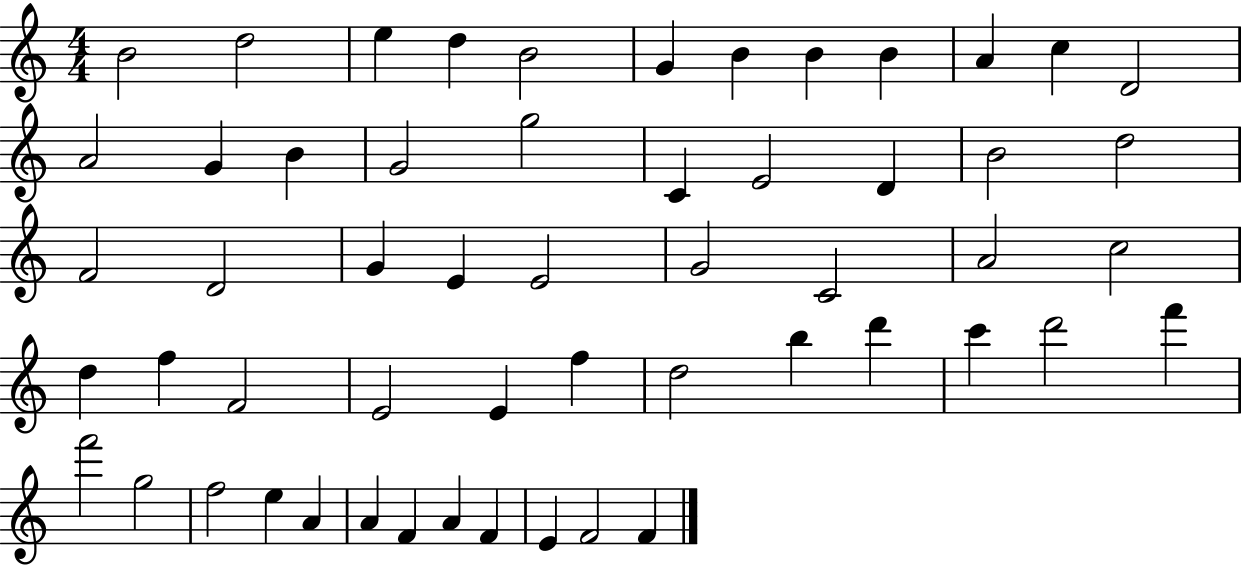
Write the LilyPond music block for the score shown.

{
  \clef treble
  \numericTimeSignature
  \time 4/4
  \key c \major
  b'2 d''2 | e''4 d''4 b'2 | g'4 b'4 b'4 b'4 | a'4 c''4 d'2 | \break a'2 g'4 b'4 | g'2 g''2 | c'4 e'2 d'4 | b'2 d''2 | \break f'2 d'2 | g'4 e'4 e'2 | g'2 c'2 | a'2 c''2 | \break d''4 f''4 f'2 | e'2 e'4 f''4 | d''2 b''4 d'''4 | c'''4 d'''2 f'''4 | \break f'''2 g''2 | f''2 e''4 a'4 | a'4 f'4 a'4 f'4 | e'4 f'2 f'4 | \break \bar "|."
}